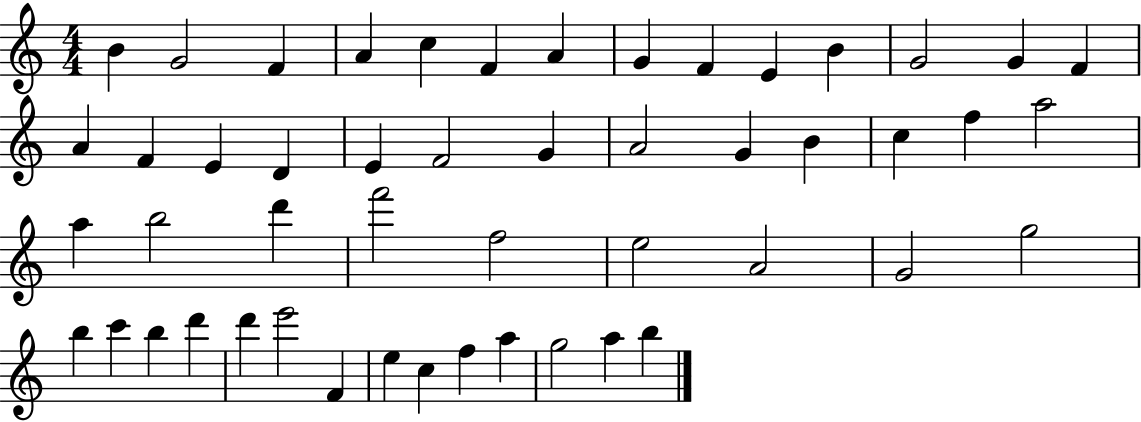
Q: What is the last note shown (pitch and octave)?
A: B5